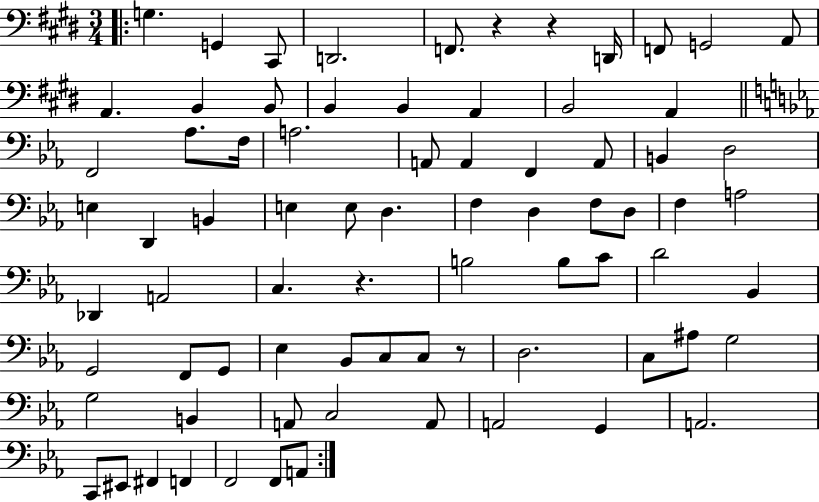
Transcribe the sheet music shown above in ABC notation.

X:1
T:
M:3/4
L:1/8
K:E clef=bass
|: =G,3 =G,,2 C,, | =D,,6 | =F,,3/2 z2 z2 =D,,/2 | =F,, =G,,4 A,, |
A,,3 B,,2 B,, | B,,2 B,,2 A,,2 | B,,4 A,,2 ||
K:Eb clef=bass
F,,4 A,3/2 F,/2 | =A,6 | =A,, =A,,2 F,,2 =A,, | =B,,2 D,4 |
=E,2 D,,2 =B,,2 | =E,2 =E, D,3 | F,2 D,2 F, D, | F,2 =A,4 |
_D,,2 =A,,4 | C,3 z3 | =B,4 =B, C | D4 B,,2 |
G,,4 F,, G,, | E,2 B,, C, C, z | D,6 | C, ^A, G,4 |
G,4 =B,,2 | =A,, C,4 =A,, | =A,,4 G,,2 | =A,,6 |
C,, ^E,, ^F,,2 =F,,2 | F,,4 F,, =A,, :|